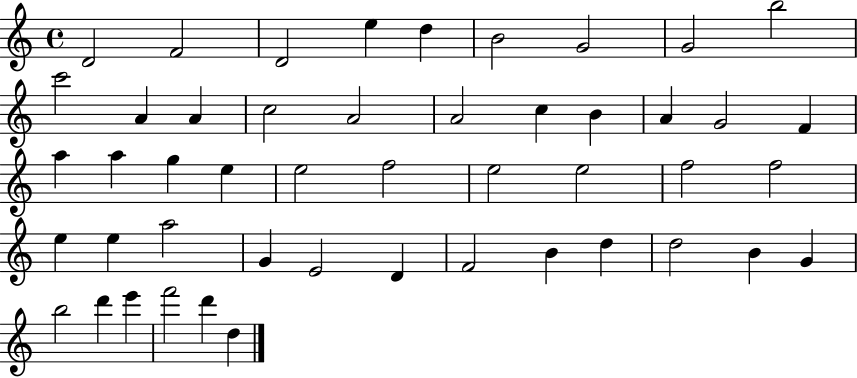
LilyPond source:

{
  \clef treble
  \time 4/4
  \defaultTimeSignature
  \key c \major
  d'2 f'2 | d'2 e''4 d''4 | b'2 g'2 | g'2 b''2 | \break c'''2 a'4 a'4 | c''2 a'2 | a'2 c''4 b'4 | a'4 g'2 f'4 | \break a''4 a''4 g''4 e''4 | e''2 f''2 | e''2 e''2 | f''2 f''2 | \break e''4 e''4 a''2 | g'4 e'2 d'4 | f'2 b'4 d''4 | d''2 b'4 g'4 | \break b''2 d'''4 e'''4 | f'''2 d'''4 d''4 | \bar "|."
}